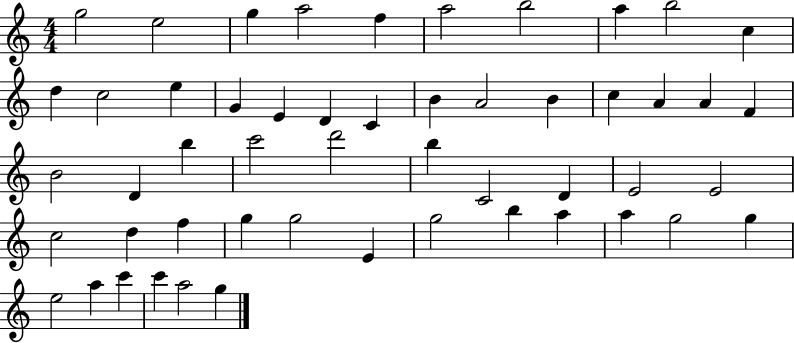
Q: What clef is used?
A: treble